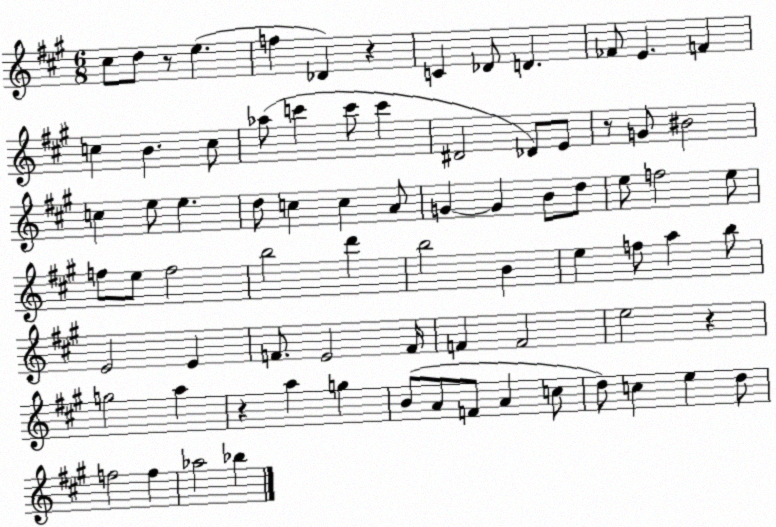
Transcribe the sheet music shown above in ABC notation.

X:1
T:
M:6/8
L:1/8
K:A
c d z (e3 | =f2 _D2) z2 | =C2 _D =D3 | _F E3 =F2 |
=c2 B3 =c | (_a =c'2 =c' =c'2 | ^D4 _D) E | z =G ^B4 |
=c2 e e3 | d =c2 =c2 A | =G2- =G2 B d | e =f4 e |
=f e =f4 | b4 d'2 | b4 B2 | e2 =f a2 b |
E4 E2 | =F3/2 E4 =F/2 | =F2 =F4 | e4 z2 |
=g4 a2 | z2 a2 =g2 | (B A =F A2 =c | d) =c2 e2 d |
=f4 =f2 | _a4 _b2 |]